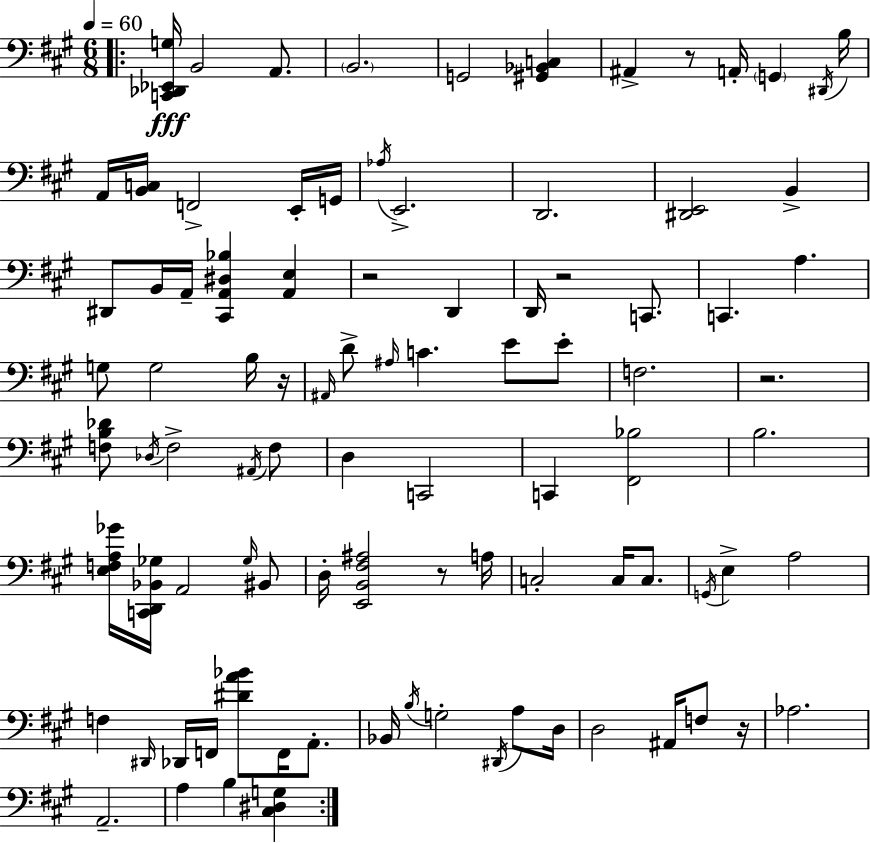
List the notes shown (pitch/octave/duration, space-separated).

[C2,Db2,Eb2,G3]/s B2/h A2/e. B2/h. G2/h [G#2,Bb2,C3]/q A#2/q R/e A2/s G2/q {D#2/s} B3/s A2/s [B2,C3]/s F2/h E2/s G2/s {Ab3/s} E2/h. D2/h. [D#2,E2]/h B2/q D#2/e B2/s A2/s [C#2,A2,D#3,Bb3]/q [A2,E3]/q R/h D2/q D2/s R/h C2/e. C2/q. A3/q. G3/e G3/h B3/s R/s {A#2/s} D4/e {A#3/s} C4/q. E4/e E4/e F3/h. R/h. [F3,B3,Db4]/e {Db3/s} F3/h {A#2/s} F3/e D3/q C2/h C2/q [F#2,Bb3]/h B3/h. [E3,F3,A3,Gb4]/s [C2,D2,Bb2,Gb3]/s A2/h {Gb3/s} B#2/e D3/s [E2,B2,F#3,A#3]/h R/e A3/s C3/h C3/s C3/e. {G2/s} E3/q A3/h F3/q {D#2/s} Db2/s F2/s [D#4,A4,Bb4]/e F2/s A2/e. Bb2/s {B3/s} G3/h {D#2/s} A3/e D3/s D3/h A#2/s F3/e R/s Ab3/h. A2/h. A3/q B3/q [C#3,D#3,G3]/q